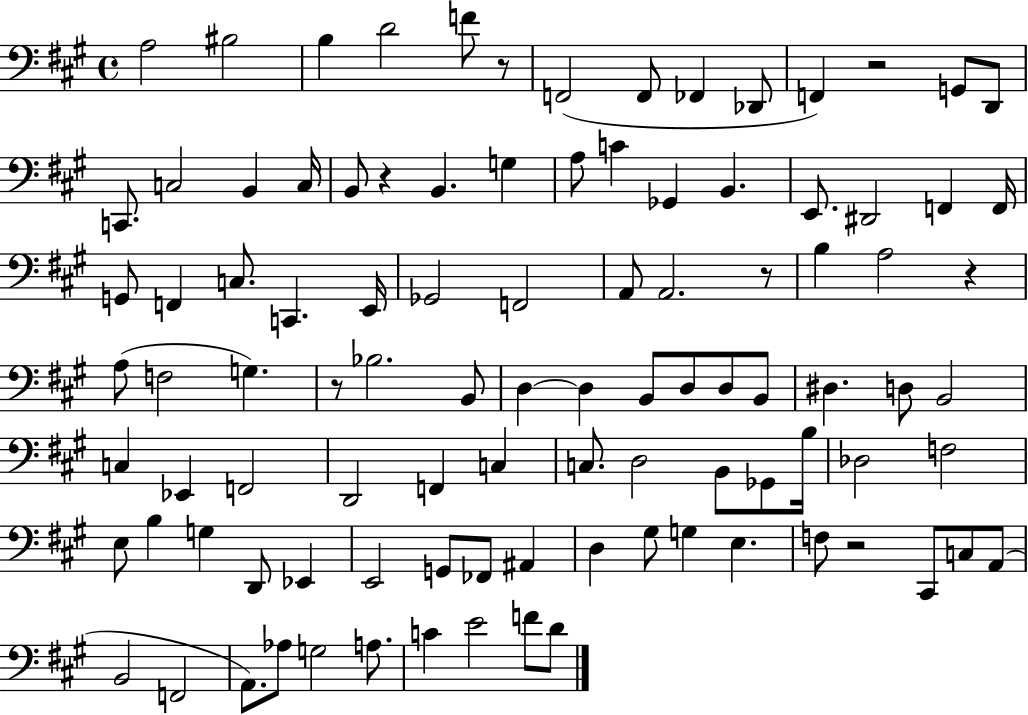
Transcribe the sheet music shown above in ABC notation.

X:1
T:
M:C
L:1/8
K:A clef=bass
A,4 ^B,4 | B,2 D4 =F z | (=F,,4 =F,, _F,,2 _D,, | =F,,2) z4 =G,, D,, |
=C,,3/2 =C,4 B,,2 =C,/2 | B,, z2 B,,3 =G,2 | A, =C2 _G,,2 B,,3 | E,,3/2 ^D,,4 =F,,2 =F,,/2 |
=G,, =F,,2 =C,3/2 =C,,3 E,,/2 | _G,,4 =F,,4 | A,, A,,6 z | B,2 A,4 z2 |
(A, =F,4 =G,3) | z _B,6 =B,, | D,2- D,2 B,, D, D, B,, | ^D,3 =D, B,,4 |
=C,2 _E,,2 =F,,4 | D,,4 =F,,2 =C,2 | =C,3/2 D,4 B,, _G,, B,/2 | _D,4 =F,4 |
E, B,2 =G,2 D,, _E,,2 | E,,4 =G,, _F,, ^A,,2 | D,2 G, =G,2 E,3 | =F, z4 C,, =C, (A,, |
B,,4 =F,,4 | A,,3/2) _A, =G,4 =A,3/2 | =C2 E4 =F D |]